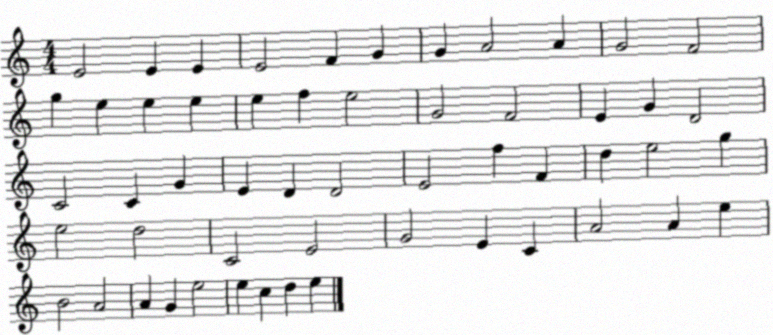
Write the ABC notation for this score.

X:1
T:
M:4/4
L:1/8
K:C
E4 E2 E2 | E4 F2 G2 | G2 A4 A2 | G4 F4 |
g2 e2 e2 e2 | e2 f2 e4 | G4 F4 | E2 G2 D4 |
C4 C2 G2 | E2 D2 D4 | E4 f2 F2 | d2 e4 g2 |
e4 d4 | C4 E4 | G4 E2 C2 | A4 A2 e2 |
B4 A4 | A2 G2 e4 | e2 c2 d2 e2 |]